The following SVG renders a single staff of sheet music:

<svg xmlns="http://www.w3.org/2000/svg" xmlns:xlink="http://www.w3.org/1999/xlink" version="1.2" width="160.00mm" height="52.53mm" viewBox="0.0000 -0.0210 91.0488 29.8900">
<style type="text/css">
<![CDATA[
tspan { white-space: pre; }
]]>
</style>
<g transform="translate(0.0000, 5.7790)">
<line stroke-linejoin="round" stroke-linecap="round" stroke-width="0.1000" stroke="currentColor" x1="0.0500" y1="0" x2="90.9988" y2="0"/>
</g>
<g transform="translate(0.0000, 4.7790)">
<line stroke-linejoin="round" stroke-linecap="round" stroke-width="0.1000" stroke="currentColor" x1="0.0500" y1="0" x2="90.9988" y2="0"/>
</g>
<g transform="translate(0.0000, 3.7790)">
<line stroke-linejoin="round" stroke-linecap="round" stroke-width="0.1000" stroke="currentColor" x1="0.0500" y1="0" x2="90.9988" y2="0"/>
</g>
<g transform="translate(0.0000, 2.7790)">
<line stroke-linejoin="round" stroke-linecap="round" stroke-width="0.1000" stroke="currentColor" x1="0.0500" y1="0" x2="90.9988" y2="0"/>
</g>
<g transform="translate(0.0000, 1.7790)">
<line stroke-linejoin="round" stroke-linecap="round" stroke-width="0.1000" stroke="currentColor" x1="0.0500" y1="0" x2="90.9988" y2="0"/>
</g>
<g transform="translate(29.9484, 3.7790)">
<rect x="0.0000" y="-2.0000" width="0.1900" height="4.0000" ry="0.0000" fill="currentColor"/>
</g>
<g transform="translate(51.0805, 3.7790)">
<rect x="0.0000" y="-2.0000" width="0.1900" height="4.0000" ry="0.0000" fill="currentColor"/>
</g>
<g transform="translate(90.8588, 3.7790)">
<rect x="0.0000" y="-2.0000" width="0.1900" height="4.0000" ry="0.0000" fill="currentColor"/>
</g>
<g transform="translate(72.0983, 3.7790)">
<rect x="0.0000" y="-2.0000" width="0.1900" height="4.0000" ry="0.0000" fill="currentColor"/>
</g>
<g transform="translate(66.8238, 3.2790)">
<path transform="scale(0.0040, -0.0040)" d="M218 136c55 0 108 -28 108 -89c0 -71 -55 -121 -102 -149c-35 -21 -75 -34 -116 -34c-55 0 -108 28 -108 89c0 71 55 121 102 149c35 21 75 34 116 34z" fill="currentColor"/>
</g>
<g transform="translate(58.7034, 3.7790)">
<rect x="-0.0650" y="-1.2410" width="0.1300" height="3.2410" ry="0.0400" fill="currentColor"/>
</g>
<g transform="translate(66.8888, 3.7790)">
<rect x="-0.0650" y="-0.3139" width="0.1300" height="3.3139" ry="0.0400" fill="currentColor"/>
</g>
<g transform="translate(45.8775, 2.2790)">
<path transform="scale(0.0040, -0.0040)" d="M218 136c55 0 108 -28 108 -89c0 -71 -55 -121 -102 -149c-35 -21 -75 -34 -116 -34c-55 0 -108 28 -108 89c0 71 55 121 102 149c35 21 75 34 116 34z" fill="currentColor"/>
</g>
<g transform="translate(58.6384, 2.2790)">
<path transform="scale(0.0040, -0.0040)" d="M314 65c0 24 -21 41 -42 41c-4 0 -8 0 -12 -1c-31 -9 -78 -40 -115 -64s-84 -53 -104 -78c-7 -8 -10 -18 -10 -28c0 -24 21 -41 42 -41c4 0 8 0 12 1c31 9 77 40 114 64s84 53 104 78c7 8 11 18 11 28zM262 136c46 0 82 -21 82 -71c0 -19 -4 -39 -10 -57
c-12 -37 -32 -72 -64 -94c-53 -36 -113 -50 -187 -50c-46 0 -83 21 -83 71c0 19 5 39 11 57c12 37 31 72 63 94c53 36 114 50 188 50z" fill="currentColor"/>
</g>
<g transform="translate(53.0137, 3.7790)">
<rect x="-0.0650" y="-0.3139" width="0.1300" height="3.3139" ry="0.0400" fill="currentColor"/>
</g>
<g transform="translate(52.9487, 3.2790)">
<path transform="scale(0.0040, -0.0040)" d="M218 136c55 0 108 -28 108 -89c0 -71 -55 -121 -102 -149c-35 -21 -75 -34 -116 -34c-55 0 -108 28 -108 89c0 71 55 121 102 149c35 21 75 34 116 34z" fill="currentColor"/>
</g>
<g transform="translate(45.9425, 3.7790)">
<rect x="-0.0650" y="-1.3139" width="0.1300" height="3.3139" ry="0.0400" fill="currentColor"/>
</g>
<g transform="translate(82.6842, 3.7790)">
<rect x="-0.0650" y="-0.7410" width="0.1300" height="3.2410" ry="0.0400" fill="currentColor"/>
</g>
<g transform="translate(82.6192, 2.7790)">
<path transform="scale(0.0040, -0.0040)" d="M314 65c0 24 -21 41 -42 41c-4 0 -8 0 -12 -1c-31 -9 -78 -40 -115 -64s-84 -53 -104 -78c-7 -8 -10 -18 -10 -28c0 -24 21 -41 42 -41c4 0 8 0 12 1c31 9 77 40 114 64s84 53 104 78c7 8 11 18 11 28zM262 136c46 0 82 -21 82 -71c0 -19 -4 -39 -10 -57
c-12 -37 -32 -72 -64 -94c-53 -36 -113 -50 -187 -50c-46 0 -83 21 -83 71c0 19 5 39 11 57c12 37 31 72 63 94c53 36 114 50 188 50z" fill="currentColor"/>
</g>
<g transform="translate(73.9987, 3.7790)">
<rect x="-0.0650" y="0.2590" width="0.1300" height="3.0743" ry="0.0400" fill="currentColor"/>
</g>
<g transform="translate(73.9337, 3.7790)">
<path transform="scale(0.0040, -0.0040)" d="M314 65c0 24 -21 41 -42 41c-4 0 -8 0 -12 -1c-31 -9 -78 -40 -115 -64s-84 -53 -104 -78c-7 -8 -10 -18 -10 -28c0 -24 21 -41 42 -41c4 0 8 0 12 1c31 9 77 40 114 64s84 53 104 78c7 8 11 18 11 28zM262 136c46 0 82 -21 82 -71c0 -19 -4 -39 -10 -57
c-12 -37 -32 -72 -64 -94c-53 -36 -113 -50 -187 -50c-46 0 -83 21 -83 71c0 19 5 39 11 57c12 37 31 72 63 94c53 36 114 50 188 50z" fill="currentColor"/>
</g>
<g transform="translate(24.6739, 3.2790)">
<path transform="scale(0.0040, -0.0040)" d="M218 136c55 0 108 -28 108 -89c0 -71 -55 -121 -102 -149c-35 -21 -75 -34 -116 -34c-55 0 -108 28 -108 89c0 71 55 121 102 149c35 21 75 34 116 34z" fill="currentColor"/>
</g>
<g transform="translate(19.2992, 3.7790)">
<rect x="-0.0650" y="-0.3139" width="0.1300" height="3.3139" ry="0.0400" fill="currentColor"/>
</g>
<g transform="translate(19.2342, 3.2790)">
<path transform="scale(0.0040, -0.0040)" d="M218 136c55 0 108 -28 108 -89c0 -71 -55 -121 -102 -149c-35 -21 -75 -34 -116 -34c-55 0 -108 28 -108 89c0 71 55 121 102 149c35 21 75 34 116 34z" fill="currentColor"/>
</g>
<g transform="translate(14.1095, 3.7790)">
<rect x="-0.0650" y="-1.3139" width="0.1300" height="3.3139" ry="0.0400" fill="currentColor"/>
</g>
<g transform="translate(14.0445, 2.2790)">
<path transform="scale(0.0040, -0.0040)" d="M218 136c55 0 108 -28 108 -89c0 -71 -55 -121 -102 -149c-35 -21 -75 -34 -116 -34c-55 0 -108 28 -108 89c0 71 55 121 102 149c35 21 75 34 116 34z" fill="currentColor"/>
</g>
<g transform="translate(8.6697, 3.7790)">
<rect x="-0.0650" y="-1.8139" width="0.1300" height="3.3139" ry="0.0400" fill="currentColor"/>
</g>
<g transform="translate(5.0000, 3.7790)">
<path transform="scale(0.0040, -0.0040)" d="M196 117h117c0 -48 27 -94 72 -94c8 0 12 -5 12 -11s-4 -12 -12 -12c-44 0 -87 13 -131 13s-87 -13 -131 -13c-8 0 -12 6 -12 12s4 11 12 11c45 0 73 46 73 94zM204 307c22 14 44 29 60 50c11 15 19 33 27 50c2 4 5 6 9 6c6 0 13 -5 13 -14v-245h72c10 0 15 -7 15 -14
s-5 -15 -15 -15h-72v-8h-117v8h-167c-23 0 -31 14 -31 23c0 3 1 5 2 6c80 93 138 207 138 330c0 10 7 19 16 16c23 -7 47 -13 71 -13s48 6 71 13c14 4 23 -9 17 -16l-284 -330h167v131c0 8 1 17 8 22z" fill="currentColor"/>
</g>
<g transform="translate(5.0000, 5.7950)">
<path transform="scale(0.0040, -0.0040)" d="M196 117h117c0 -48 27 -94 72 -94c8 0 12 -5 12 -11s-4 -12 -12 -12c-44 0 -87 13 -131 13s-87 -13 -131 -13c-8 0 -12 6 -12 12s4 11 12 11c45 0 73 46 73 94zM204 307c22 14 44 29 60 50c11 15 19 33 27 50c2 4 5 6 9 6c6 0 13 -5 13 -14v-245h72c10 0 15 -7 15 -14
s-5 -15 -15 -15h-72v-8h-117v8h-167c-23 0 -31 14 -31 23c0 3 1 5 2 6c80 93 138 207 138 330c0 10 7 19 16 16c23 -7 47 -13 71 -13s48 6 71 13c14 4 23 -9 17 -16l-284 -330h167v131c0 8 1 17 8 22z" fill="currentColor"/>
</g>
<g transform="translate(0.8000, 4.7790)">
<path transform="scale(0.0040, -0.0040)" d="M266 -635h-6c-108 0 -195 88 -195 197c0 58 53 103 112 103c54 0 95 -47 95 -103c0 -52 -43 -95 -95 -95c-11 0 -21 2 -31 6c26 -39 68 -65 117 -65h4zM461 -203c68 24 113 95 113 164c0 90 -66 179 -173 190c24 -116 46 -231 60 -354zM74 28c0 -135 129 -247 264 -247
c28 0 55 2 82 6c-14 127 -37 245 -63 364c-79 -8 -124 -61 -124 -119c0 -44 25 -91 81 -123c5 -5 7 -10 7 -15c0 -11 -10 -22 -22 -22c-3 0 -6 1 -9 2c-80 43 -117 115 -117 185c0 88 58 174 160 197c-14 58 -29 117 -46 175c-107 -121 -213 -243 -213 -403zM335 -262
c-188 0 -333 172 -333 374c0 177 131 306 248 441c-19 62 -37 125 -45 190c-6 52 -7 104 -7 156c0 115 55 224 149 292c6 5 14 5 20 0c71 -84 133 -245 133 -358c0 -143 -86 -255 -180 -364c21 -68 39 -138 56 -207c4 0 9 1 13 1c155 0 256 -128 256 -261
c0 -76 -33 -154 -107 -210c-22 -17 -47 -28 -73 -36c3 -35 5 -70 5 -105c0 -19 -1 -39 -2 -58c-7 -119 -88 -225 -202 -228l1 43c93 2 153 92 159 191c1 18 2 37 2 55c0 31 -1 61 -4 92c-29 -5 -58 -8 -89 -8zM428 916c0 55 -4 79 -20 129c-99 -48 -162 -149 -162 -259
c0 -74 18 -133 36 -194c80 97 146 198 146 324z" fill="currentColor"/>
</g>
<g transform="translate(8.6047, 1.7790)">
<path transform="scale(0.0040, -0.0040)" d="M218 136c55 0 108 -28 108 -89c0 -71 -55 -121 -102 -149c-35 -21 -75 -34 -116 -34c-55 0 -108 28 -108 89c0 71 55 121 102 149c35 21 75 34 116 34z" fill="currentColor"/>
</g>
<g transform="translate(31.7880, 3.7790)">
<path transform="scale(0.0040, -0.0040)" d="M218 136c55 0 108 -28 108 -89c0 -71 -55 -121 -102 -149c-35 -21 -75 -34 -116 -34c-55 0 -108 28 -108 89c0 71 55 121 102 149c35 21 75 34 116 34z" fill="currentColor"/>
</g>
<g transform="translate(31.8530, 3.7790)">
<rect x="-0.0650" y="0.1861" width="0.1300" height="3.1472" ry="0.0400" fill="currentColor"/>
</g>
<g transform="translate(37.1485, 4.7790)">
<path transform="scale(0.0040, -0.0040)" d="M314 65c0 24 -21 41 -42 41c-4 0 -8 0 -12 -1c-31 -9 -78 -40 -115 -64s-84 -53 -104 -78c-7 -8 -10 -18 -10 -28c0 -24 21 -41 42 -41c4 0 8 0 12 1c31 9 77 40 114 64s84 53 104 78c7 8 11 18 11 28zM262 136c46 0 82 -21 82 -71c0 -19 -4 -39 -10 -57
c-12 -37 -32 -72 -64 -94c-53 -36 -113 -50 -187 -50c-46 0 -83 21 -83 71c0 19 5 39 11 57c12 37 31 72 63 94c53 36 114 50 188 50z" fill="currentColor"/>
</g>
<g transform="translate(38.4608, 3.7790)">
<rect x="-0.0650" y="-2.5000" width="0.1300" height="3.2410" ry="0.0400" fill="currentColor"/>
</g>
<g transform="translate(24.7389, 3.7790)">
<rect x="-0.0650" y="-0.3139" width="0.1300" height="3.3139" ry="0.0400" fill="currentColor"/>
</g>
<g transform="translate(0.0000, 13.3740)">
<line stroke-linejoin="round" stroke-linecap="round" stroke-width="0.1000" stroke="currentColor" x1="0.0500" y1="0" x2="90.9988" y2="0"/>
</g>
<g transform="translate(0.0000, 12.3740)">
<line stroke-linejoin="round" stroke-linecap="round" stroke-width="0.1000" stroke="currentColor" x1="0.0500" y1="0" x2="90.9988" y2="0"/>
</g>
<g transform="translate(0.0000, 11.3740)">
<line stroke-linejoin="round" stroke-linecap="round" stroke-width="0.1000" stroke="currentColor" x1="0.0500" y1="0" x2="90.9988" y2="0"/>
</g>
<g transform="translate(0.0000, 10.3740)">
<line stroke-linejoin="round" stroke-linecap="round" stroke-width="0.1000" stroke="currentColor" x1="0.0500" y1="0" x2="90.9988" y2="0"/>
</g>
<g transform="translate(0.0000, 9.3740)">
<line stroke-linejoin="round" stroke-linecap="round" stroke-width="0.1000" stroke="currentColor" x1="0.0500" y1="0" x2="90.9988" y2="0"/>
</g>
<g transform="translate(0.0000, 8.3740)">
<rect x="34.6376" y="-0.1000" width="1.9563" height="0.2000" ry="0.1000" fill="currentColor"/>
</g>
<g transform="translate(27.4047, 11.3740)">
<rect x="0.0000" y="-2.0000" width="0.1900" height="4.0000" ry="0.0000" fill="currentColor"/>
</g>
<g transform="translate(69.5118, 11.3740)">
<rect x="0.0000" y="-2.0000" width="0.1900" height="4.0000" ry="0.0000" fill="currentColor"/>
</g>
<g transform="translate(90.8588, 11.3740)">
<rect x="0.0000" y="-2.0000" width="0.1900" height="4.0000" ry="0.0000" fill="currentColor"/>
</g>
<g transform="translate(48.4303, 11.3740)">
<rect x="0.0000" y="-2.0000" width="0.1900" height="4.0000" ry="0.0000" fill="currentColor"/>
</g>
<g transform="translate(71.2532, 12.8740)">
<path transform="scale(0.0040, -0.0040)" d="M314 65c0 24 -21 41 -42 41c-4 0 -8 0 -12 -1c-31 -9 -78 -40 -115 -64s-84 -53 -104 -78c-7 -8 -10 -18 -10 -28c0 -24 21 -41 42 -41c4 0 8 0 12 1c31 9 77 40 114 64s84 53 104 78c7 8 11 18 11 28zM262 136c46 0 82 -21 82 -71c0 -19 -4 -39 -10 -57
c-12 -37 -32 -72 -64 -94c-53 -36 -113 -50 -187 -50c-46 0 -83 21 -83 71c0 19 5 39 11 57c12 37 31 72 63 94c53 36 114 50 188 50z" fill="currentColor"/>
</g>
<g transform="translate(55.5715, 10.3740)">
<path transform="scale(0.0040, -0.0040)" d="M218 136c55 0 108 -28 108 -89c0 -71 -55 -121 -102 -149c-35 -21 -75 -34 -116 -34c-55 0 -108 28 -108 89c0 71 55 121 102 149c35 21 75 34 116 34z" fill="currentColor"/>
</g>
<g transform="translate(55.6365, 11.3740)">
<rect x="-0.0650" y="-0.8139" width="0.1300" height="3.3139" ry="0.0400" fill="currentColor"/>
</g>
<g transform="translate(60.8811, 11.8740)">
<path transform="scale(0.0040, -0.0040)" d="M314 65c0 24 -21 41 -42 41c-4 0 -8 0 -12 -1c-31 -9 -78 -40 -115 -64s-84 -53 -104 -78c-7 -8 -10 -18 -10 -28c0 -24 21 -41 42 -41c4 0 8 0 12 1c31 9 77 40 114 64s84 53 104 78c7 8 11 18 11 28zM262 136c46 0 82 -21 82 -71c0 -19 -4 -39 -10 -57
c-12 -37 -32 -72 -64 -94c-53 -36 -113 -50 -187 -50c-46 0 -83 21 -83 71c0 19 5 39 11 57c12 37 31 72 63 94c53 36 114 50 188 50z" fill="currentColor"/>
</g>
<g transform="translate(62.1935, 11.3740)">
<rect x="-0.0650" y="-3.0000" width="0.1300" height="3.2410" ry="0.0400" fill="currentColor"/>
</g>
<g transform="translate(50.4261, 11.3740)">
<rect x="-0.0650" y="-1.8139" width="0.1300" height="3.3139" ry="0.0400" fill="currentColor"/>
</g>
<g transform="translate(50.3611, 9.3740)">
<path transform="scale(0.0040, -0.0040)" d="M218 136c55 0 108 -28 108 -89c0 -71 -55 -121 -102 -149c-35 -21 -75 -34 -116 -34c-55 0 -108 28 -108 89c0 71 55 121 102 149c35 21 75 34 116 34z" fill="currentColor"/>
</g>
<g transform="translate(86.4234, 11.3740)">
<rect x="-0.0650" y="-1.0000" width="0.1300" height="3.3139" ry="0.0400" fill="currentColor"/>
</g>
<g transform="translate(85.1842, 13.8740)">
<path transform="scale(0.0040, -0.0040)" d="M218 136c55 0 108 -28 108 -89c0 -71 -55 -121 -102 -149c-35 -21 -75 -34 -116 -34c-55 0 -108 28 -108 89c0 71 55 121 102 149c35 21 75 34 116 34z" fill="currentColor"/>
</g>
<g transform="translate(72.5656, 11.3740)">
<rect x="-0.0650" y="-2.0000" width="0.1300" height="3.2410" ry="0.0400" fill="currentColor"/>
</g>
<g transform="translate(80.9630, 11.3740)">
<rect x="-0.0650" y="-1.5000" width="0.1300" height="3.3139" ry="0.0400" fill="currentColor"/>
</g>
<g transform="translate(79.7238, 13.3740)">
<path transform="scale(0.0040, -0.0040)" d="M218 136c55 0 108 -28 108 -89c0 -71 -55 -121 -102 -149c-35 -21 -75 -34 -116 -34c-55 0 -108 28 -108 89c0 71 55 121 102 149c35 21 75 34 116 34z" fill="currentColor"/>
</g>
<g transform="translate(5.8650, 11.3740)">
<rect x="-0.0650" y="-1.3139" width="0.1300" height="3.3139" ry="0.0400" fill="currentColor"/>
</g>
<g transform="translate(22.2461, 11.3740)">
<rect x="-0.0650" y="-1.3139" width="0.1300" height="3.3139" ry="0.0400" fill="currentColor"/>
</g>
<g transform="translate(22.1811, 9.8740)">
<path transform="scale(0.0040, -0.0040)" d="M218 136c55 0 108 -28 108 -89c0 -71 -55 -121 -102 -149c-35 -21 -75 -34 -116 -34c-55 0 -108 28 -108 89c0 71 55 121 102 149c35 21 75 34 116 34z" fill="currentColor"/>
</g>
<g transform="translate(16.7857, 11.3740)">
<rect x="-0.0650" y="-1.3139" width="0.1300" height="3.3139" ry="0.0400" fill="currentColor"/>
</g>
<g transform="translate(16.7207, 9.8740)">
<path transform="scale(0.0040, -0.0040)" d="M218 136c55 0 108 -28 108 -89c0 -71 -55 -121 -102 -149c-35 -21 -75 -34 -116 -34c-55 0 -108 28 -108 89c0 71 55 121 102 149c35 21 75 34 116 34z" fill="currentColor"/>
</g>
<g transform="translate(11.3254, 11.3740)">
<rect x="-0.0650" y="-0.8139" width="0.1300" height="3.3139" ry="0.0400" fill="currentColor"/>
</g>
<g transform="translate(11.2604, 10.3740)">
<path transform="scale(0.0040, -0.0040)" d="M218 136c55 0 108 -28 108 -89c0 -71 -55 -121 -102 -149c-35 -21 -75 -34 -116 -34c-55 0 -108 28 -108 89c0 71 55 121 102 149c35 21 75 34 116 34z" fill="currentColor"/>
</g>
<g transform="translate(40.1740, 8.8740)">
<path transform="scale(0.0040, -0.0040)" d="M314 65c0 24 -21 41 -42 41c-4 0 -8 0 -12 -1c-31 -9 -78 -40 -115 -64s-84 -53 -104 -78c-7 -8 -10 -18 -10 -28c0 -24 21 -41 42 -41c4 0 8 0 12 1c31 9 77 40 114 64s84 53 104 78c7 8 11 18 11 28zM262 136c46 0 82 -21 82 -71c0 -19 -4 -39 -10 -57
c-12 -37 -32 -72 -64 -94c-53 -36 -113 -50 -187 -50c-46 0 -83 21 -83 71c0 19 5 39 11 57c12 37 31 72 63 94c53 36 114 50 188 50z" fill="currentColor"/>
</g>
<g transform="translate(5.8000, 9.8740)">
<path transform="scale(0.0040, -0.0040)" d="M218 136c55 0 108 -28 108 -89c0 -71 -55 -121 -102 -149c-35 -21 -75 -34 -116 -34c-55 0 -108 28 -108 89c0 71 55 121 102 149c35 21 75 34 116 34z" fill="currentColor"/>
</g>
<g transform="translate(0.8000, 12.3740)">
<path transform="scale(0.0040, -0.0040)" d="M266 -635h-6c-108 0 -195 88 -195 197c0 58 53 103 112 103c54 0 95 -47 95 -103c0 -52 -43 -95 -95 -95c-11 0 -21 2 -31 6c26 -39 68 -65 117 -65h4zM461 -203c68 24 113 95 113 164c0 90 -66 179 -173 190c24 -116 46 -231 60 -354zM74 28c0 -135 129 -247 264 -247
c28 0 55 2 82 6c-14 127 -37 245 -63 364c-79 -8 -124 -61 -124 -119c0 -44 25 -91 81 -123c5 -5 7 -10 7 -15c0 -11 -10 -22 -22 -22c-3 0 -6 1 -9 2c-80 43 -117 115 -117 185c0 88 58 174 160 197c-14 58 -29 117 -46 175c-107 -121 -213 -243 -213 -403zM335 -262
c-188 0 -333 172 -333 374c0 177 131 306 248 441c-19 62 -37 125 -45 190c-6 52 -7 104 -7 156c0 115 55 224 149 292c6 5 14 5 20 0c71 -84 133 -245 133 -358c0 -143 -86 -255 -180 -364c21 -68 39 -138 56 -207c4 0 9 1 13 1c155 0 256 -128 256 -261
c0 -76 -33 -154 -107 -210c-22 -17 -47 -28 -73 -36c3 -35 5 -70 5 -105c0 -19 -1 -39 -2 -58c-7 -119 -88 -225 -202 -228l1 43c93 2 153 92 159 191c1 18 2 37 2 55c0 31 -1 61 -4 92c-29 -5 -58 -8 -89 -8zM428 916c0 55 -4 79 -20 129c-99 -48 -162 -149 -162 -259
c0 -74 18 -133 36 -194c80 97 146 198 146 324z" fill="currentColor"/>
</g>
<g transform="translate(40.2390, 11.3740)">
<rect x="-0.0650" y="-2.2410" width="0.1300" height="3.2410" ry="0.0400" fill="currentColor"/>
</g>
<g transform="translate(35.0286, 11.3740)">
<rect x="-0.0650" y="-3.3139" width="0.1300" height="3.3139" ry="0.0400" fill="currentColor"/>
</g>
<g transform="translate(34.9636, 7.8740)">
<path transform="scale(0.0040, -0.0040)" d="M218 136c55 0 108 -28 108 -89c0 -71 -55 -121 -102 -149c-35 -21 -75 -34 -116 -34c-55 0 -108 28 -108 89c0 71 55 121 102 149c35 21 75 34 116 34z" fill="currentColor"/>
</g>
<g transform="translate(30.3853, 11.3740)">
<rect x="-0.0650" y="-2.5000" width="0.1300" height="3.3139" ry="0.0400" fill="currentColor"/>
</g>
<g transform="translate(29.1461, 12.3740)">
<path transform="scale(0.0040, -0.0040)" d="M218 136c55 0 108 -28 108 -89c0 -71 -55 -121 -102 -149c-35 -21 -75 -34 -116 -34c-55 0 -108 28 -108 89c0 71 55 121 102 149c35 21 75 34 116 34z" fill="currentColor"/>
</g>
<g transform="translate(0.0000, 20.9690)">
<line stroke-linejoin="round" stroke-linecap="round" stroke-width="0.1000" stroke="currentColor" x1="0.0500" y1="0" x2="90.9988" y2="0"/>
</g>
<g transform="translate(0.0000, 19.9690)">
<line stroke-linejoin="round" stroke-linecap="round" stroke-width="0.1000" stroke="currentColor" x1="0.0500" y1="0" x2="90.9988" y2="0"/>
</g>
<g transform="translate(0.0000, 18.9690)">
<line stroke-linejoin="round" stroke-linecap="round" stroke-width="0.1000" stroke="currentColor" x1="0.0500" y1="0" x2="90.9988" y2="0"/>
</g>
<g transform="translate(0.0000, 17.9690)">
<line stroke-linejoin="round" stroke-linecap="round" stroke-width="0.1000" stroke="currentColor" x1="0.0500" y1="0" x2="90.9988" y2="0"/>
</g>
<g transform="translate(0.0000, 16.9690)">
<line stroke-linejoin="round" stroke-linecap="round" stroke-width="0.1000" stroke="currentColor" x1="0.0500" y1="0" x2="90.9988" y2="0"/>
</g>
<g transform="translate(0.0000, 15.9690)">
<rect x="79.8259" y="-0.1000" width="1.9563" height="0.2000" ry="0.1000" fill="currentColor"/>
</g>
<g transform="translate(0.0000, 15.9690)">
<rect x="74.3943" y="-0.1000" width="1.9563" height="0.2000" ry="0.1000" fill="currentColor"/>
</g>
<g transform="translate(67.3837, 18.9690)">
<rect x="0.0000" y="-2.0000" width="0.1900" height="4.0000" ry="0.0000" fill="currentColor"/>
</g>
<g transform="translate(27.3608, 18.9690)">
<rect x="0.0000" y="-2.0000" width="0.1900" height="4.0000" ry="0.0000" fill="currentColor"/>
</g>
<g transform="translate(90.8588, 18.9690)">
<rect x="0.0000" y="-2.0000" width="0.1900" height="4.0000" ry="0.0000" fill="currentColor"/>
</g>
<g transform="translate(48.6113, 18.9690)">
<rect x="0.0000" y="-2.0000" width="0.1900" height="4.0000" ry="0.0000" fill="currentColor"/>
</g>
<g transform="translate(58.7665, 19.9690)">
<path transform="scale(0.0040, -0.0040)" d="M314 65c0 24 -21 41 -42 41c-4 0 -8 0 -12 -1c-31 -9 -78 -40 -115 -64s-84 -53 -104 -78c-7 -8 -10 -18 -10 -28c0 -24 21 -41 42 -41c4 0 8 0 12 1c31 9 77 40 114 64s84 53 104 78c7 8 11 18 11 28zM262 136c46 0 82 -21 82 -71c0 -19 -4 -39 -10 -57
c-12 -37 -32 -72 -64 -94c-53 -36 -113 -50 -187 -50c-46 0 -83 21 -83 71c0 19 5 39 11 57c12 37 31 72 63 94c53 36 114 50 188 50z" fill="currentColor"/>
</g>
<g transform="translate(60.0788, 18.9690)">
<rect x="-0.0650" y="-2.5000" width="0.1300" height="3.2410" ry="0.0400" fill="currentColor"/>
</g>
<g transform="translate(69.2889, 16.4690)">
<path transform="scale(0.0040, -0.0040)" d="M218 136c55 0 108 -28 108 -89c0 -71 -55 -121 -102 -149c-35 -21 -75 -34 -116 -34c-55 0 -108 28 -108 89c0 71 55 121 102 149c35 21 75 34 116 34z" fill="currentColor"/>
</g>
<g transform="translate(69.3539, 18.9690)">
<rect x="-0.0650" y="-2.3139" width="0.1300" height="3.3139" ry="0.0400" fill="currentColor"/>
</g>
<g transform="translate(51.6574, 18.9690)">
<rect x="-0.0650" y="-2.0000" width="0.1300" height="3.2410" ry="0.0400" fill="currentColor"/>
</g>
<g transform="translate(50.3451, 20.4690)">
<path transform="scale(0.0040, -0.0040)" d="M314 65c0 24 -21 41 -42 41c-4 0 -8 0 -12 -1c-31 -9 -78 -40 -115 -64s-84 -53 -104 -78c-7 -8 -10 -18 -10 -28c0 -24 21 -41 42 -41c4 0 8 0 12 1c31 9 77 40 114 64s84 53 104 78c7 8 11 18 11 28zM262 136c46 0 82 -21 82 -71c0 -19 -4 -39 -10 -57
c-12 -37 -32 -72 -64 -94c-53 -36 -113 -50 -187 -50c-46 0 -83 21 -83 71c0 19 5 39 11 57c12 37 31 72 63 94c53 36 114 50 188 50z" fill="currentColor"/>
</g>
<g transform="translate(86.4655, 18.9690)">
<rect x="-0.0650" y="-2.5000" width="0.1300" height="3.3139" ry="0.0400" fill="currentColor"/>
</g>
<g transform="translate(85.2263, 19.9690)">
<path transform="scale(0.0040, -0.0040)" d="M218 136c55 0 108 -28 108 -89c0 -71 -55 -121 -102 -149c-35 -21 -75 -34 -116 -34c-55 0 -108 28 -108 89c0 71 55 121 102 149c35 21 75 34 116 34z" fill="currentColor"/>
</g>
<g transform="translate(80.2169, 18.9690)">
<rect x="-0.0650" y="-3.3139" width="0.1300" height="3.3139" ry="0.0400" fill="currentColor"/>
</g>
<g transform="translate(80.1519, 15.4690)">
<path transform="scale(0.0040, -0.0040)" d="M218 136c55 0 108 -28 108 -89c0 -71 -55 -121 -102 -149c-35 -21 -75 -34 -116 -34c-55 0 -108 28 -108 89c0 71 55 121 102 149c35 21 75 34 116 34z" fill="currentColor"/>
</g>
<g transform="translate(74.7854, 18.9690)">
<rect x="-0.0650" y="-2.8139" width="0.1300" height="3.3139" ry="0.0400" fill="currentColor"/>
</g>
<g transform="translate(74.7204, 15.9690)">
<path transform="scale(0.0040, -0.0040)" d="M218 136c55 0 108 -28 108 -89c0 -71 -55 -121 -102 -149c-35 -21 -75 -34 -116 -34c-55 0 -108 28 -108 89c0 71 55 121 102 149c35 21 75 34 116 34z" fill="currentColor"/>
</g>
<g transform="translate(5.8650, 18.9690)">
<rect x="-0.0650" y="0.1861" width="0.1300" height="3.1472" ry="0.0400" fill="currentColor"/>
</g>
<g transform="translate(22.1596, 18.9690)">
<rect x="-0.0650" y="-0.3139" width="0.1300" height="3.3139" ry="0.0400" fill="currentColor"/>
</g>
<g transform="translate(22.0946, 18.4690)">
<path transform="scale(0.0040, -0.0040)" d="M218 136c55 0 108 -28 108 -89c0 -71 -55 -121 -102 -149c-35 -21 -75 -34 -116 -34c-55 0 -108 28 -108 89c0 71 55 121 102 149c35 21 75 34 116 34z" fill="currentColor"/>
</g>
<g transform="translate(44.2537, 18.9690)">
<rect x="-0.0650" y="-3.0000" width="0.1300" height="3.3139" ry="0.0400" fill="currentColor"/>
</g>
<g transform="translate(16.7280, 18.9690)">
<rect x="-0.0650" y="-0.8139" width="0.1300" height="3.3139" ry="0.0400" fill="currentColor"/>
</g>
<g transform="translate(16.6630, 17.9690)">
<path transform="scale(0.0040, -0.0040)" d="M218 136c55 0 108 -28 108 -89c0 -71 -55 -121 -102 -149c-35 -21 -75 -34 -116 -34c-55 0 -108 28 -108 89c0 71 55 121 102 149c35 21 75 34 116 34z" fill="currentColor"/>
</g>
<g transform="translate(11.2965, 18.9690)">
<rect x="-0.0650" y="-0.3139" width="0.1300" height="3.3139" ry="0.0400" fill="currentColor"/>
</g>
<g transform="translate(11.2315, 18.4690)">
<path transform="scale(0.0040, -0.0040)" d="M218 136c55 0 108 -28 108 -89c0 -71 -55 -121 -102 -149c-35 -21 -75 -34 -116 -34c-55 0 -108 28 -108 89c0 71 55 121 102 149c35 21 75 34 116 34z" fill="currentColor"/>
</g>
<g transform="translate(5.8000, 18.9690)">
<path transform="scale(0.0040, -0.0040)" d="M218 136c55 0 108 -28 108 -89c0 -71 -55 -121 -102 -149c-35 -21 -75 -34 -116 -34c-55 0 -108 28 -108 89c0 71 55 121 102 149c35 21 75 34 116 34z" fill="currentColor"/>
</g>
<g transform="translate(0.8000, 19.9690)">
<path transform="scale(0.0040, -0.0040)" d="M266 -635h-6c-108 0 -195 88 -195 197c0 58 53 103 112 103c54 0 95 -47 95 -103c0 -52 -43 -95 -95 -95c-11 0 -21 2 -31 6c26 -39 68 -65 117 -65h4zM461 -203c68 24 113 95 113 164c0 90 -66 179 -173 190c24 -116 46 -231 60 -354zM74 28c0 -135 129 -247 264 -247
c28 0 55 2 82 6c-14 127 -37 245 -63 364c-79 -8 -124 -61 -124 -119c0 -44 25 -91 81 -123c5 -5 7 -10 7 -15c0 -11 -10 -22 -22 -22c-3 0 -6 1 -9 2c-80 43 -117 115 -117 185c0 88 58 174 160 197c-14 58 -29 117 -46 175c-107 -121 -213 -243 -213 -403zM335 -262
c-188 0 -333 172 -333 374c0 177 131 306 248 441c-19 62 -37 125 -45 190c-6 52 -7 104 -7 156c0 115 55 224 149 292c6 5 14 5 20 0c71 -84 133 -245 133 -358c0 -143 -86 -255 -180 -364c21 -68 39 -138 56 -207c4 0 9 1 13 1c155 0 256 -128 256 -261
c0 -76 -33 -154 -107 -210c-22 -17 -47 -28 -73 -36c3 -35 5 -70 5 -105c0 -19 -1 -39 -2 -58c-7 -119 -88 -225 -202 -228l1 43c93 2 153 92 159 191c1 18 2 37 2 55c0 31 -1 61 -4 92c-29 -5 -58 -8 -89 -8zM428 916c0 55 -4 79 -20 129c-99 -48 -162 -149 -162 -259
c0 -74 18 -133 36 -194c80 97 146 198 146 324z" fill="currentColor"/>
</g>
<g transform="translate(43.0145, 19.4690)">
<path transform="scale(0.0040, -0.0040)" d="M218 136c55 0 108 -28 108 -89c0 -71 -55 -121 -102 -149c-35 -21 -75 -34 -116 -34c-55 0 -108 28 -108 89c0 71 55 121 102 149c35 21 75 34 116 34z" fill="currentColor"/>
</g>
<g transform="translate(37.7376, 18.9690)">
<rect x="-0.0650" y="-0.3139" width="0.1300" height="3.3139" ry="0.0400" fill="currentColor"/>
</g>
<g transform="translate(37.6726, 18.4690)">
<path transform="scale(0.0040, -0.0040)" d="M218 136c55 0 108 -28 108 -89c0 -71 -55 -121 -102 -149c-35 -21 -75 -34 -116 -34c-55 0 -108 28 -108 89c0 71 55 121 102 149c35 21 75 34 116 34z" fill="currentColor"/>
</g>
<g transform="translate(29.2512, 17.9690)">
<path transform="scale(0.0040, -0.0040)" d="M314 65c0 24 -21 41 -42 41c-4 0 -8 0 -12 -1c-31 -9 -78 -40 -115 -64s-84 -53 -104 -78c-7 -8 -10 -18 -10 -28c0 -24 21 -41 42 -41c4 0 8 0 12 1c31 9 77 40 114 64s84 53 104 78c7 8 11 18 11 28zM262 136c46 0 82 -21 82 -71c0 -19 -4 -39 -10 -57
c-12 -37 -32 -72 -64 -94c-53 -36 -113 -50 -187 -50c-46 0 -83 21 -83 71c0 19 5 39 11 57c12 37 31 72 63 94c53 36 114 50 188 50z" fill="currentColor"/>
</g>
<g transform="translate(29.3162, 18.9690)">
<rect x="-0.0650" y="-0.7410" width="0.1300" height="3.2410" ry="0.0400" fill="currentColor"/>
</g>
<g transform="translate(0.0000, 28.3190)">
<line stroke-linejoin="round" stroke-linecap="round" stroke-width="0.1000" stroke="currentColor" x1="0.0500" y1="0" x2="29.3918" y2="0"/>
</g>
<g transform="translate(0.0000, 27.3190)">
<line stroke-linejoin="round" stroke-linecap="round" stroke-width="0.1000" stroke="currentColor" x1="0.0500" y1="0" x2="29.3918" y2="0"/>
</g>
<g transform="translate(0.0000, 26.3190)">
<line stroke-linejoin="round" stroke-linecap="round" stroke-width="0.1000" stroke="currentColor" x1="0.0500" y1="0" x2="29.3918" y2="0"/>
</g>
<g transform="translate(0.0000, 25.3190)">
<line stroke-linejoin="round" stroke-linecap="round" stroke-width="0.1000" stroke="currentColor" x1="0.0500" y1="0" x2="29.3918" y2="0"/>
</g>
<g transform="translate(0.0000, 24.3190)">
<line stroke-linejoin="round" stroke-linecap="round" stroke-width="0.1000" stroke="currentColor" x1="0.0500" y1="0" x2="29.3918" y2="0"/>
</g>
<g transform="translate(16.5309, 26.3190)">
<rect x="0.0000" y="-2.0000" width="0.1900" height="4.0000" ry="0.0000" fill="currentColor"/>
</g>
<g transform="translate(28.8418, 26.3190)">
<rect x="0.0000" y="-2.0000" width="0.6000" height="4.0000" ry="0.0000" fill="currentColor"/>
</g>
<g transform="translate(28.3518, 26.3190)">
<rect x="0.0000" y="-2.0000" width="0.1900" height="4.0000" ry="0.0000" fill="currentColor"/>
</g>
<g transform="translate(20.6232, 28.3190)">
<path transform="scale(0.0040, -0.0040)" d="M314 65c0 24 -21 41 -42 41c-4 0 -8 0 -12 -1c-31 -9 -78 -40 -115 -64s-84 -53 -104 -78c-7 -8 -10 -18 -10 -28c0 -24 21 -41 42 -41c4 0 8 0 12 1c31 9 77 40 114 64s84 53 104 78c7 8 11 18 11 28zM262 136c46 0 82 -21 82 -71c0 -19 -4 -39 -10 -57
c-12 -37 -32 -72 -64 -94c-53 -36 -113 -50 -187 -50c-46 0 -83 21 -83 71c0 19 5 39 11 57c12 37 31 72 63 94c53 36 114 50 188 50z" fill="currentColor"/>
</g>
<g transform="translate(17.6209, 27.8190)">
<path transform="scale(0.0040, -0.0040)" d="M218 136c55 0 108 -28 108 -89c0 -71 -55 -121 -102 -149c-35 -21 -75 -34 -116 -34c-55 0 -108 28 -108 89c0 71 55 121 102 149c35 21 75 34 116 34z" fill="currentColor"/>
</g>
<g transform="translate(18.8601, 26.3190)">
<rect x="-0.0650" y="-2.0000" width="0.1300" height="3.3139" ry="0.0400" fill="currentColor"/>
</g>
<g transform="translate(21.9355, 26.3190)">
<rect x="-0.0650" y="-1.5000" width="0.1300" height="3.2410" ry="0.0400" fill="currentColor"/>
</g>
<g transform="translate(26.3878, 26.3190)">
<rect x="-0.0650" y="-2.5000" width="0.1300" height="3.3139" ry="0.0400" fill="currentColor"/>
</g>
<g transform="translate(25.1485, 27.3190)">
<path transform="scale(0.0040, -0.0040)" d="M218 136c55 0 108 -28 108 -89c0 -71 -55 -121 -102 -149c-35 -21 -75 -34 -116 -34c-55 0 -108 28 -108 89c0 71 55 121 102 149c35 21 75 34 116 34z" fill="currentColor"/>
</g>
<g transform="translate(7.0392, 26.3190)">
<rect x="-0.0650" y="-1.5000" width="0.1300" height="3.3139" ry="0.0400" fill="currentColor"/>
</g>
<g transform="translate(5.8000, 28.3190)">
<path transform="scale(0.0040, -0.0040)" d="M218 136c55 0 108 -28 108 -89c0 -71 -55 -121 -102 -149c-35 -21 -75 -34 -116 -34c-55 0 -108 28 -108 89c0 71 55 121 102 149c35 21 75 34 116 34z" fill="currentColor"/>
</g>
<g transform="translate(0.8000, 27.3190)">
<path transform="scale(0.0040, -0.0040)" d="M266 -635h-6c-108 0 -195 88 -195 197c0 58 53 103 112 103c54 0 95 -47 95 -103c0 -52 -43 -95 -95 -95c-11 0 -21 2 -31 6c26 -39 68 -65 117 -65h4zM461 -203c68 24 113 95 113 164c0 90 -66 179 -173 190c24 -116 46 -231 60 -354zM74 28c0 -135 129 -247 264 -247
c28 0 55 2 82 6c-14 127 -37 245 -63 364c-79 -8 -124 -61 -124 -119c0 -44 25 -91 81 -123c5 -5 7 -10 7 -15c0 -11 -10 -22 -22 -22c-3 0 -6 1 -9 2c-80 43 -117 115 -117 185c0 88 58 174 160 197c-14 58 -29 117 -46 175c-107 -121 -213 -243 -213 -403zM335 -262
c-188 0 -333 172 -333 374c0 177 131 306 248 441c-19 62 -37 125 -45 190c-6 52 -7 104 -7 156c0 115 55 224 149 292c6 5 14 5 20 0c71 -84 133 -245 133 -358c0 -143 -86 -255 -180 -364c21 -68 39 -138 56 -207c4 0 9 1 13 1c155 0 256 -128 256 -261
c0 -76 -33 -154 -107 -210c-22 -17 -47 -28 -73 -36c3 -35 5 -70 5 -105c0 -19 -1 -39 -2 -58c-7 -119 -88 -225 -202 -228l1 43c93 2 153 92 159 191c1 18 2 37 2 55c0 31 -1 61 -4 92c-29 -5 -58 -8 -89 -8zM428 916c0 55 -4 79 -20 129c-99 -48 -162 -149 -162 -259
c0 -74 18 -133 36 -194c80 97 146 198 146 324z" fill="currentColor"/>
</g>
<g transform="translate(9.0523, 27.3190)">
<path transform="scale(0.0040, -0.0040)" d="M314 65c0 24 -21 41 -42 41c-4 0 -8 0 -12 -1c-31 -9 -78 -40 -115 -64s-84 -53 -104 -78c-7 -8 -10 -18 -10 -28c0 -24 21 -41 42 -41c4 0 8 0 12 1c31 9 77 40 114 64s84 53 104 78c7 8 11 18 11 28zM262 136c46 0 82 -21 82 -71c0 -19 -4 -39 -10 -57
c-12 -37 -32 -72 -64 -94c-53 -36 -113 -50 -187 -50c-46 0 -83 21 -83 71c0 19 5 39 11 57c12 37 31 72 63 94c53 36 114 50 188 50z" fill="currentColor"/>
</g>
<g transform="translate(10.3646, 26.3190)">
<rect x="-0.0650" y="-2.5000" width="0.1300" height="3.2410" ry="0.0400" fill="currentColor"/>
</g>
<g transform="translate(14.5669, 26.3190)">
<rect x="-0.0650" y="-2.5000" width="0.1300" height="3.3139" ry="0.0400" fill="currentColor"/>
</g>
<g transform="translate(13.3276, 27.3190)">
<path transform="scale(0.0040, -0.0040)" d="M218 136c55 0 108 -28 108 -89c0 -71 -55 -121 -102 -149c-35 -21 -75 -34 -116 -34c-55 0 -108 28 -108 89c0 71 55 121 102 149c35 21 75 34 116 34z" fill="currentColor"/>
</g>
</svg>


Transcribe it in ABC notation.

X:1
T:
M:4/4
L:1/8
K:C
f2 e2 c2 c2 | B2 G4 e2 | c2 e4 c2 | B4 d4 |
e2 d2 e2 e2 | G2 b2 g4 | f2 d2 A4 | F4 E2 D2 |
B2 c2 d2 c2 | d4 c2 A2 | F4 G4 | g2 a2 b2 G2 |
E2 G4 G2 | F2 E4 G2 |]